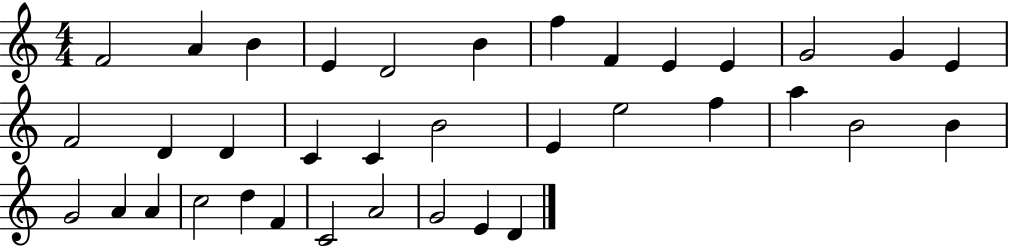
F4/h A4/q B4/q E4/q D4/h B4/q F5/q F4/q E4/q E4/q G4/h G4/q E4/q F4/h D4/q D4/q C4/q C4/q B4/h E4/q E5/h F5/q A5/q B4/h B4/q G4/h A4/q A4/q C5/h D5/q F4/q C4/h A4/h G4/h E4/q D4/q